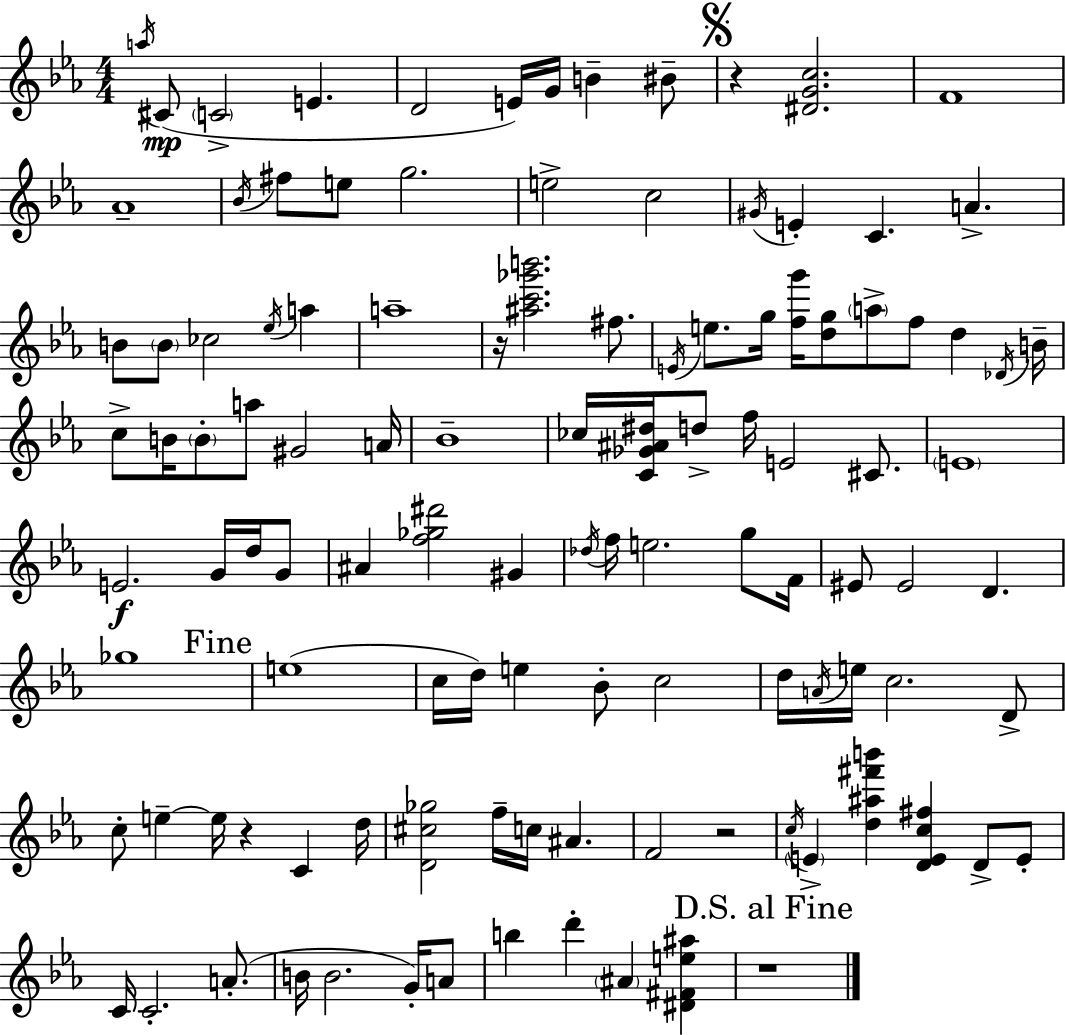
X:1
T:
M:4/4
L:1/8
K:Eb
{/=a/2} (!mp!^C !accent!=C4 =E3 | D4 =E/2) G/2 !tenuto!=B2 !tenuto!^B !segno!| z2 [^DGc]6 | F8 |
!tenuto!A8 | {/B/2} ^f =e g6 | !accent!=e4 c4 | {/^G/2} .=E2 C3 !accent!=A3 |
=B =B _c4 {/e/2} =a2 | !tenuto!=a8 | z/2 [^ac'_g'=b']6 ^f3/2 | {/=E/2} =e3/2 g/2 [fg']/2 [dg] !accent!=a f d2 {/_D/2} !tenuto!=B/2 |
!accent!c =B/2 .=B =a ^G4 =A/2 | !tenuto!B8 | _c/2 [=C_G^A^d]/2 !accent!=d f/2 =E4 ^C3/2 | =E8 |
!f!=E6 G/2 d/2 G | ^A2 [f_g^d']4 ^G2 | {/_d/2} f/2 =e6 g F/2 | ^E ^E4 D3 |
_g8 "^Fine"| (=e8 | c/2 d/2) =e2 .B c4 | d/2 {/=A/2} =e/2 c6 !accent!D |
.c !tenuto!=e2- =e/2 z2 C2 d/2 | [D^c_g]4 !tenuto!f/2 =c/2 ^A3 | F4 z4 | {/c/2} !accent!=E2 [d^a^f'=b']2 [D=Ec^f]2 !accent!D .=E |
C/2 .C6 (.=A3/2 | =B/2 =B6 .G/2) =A | =b2 .d'2 ^A2 [^D^F=e^a]2 | z8 "^D.S. al Fine"|]